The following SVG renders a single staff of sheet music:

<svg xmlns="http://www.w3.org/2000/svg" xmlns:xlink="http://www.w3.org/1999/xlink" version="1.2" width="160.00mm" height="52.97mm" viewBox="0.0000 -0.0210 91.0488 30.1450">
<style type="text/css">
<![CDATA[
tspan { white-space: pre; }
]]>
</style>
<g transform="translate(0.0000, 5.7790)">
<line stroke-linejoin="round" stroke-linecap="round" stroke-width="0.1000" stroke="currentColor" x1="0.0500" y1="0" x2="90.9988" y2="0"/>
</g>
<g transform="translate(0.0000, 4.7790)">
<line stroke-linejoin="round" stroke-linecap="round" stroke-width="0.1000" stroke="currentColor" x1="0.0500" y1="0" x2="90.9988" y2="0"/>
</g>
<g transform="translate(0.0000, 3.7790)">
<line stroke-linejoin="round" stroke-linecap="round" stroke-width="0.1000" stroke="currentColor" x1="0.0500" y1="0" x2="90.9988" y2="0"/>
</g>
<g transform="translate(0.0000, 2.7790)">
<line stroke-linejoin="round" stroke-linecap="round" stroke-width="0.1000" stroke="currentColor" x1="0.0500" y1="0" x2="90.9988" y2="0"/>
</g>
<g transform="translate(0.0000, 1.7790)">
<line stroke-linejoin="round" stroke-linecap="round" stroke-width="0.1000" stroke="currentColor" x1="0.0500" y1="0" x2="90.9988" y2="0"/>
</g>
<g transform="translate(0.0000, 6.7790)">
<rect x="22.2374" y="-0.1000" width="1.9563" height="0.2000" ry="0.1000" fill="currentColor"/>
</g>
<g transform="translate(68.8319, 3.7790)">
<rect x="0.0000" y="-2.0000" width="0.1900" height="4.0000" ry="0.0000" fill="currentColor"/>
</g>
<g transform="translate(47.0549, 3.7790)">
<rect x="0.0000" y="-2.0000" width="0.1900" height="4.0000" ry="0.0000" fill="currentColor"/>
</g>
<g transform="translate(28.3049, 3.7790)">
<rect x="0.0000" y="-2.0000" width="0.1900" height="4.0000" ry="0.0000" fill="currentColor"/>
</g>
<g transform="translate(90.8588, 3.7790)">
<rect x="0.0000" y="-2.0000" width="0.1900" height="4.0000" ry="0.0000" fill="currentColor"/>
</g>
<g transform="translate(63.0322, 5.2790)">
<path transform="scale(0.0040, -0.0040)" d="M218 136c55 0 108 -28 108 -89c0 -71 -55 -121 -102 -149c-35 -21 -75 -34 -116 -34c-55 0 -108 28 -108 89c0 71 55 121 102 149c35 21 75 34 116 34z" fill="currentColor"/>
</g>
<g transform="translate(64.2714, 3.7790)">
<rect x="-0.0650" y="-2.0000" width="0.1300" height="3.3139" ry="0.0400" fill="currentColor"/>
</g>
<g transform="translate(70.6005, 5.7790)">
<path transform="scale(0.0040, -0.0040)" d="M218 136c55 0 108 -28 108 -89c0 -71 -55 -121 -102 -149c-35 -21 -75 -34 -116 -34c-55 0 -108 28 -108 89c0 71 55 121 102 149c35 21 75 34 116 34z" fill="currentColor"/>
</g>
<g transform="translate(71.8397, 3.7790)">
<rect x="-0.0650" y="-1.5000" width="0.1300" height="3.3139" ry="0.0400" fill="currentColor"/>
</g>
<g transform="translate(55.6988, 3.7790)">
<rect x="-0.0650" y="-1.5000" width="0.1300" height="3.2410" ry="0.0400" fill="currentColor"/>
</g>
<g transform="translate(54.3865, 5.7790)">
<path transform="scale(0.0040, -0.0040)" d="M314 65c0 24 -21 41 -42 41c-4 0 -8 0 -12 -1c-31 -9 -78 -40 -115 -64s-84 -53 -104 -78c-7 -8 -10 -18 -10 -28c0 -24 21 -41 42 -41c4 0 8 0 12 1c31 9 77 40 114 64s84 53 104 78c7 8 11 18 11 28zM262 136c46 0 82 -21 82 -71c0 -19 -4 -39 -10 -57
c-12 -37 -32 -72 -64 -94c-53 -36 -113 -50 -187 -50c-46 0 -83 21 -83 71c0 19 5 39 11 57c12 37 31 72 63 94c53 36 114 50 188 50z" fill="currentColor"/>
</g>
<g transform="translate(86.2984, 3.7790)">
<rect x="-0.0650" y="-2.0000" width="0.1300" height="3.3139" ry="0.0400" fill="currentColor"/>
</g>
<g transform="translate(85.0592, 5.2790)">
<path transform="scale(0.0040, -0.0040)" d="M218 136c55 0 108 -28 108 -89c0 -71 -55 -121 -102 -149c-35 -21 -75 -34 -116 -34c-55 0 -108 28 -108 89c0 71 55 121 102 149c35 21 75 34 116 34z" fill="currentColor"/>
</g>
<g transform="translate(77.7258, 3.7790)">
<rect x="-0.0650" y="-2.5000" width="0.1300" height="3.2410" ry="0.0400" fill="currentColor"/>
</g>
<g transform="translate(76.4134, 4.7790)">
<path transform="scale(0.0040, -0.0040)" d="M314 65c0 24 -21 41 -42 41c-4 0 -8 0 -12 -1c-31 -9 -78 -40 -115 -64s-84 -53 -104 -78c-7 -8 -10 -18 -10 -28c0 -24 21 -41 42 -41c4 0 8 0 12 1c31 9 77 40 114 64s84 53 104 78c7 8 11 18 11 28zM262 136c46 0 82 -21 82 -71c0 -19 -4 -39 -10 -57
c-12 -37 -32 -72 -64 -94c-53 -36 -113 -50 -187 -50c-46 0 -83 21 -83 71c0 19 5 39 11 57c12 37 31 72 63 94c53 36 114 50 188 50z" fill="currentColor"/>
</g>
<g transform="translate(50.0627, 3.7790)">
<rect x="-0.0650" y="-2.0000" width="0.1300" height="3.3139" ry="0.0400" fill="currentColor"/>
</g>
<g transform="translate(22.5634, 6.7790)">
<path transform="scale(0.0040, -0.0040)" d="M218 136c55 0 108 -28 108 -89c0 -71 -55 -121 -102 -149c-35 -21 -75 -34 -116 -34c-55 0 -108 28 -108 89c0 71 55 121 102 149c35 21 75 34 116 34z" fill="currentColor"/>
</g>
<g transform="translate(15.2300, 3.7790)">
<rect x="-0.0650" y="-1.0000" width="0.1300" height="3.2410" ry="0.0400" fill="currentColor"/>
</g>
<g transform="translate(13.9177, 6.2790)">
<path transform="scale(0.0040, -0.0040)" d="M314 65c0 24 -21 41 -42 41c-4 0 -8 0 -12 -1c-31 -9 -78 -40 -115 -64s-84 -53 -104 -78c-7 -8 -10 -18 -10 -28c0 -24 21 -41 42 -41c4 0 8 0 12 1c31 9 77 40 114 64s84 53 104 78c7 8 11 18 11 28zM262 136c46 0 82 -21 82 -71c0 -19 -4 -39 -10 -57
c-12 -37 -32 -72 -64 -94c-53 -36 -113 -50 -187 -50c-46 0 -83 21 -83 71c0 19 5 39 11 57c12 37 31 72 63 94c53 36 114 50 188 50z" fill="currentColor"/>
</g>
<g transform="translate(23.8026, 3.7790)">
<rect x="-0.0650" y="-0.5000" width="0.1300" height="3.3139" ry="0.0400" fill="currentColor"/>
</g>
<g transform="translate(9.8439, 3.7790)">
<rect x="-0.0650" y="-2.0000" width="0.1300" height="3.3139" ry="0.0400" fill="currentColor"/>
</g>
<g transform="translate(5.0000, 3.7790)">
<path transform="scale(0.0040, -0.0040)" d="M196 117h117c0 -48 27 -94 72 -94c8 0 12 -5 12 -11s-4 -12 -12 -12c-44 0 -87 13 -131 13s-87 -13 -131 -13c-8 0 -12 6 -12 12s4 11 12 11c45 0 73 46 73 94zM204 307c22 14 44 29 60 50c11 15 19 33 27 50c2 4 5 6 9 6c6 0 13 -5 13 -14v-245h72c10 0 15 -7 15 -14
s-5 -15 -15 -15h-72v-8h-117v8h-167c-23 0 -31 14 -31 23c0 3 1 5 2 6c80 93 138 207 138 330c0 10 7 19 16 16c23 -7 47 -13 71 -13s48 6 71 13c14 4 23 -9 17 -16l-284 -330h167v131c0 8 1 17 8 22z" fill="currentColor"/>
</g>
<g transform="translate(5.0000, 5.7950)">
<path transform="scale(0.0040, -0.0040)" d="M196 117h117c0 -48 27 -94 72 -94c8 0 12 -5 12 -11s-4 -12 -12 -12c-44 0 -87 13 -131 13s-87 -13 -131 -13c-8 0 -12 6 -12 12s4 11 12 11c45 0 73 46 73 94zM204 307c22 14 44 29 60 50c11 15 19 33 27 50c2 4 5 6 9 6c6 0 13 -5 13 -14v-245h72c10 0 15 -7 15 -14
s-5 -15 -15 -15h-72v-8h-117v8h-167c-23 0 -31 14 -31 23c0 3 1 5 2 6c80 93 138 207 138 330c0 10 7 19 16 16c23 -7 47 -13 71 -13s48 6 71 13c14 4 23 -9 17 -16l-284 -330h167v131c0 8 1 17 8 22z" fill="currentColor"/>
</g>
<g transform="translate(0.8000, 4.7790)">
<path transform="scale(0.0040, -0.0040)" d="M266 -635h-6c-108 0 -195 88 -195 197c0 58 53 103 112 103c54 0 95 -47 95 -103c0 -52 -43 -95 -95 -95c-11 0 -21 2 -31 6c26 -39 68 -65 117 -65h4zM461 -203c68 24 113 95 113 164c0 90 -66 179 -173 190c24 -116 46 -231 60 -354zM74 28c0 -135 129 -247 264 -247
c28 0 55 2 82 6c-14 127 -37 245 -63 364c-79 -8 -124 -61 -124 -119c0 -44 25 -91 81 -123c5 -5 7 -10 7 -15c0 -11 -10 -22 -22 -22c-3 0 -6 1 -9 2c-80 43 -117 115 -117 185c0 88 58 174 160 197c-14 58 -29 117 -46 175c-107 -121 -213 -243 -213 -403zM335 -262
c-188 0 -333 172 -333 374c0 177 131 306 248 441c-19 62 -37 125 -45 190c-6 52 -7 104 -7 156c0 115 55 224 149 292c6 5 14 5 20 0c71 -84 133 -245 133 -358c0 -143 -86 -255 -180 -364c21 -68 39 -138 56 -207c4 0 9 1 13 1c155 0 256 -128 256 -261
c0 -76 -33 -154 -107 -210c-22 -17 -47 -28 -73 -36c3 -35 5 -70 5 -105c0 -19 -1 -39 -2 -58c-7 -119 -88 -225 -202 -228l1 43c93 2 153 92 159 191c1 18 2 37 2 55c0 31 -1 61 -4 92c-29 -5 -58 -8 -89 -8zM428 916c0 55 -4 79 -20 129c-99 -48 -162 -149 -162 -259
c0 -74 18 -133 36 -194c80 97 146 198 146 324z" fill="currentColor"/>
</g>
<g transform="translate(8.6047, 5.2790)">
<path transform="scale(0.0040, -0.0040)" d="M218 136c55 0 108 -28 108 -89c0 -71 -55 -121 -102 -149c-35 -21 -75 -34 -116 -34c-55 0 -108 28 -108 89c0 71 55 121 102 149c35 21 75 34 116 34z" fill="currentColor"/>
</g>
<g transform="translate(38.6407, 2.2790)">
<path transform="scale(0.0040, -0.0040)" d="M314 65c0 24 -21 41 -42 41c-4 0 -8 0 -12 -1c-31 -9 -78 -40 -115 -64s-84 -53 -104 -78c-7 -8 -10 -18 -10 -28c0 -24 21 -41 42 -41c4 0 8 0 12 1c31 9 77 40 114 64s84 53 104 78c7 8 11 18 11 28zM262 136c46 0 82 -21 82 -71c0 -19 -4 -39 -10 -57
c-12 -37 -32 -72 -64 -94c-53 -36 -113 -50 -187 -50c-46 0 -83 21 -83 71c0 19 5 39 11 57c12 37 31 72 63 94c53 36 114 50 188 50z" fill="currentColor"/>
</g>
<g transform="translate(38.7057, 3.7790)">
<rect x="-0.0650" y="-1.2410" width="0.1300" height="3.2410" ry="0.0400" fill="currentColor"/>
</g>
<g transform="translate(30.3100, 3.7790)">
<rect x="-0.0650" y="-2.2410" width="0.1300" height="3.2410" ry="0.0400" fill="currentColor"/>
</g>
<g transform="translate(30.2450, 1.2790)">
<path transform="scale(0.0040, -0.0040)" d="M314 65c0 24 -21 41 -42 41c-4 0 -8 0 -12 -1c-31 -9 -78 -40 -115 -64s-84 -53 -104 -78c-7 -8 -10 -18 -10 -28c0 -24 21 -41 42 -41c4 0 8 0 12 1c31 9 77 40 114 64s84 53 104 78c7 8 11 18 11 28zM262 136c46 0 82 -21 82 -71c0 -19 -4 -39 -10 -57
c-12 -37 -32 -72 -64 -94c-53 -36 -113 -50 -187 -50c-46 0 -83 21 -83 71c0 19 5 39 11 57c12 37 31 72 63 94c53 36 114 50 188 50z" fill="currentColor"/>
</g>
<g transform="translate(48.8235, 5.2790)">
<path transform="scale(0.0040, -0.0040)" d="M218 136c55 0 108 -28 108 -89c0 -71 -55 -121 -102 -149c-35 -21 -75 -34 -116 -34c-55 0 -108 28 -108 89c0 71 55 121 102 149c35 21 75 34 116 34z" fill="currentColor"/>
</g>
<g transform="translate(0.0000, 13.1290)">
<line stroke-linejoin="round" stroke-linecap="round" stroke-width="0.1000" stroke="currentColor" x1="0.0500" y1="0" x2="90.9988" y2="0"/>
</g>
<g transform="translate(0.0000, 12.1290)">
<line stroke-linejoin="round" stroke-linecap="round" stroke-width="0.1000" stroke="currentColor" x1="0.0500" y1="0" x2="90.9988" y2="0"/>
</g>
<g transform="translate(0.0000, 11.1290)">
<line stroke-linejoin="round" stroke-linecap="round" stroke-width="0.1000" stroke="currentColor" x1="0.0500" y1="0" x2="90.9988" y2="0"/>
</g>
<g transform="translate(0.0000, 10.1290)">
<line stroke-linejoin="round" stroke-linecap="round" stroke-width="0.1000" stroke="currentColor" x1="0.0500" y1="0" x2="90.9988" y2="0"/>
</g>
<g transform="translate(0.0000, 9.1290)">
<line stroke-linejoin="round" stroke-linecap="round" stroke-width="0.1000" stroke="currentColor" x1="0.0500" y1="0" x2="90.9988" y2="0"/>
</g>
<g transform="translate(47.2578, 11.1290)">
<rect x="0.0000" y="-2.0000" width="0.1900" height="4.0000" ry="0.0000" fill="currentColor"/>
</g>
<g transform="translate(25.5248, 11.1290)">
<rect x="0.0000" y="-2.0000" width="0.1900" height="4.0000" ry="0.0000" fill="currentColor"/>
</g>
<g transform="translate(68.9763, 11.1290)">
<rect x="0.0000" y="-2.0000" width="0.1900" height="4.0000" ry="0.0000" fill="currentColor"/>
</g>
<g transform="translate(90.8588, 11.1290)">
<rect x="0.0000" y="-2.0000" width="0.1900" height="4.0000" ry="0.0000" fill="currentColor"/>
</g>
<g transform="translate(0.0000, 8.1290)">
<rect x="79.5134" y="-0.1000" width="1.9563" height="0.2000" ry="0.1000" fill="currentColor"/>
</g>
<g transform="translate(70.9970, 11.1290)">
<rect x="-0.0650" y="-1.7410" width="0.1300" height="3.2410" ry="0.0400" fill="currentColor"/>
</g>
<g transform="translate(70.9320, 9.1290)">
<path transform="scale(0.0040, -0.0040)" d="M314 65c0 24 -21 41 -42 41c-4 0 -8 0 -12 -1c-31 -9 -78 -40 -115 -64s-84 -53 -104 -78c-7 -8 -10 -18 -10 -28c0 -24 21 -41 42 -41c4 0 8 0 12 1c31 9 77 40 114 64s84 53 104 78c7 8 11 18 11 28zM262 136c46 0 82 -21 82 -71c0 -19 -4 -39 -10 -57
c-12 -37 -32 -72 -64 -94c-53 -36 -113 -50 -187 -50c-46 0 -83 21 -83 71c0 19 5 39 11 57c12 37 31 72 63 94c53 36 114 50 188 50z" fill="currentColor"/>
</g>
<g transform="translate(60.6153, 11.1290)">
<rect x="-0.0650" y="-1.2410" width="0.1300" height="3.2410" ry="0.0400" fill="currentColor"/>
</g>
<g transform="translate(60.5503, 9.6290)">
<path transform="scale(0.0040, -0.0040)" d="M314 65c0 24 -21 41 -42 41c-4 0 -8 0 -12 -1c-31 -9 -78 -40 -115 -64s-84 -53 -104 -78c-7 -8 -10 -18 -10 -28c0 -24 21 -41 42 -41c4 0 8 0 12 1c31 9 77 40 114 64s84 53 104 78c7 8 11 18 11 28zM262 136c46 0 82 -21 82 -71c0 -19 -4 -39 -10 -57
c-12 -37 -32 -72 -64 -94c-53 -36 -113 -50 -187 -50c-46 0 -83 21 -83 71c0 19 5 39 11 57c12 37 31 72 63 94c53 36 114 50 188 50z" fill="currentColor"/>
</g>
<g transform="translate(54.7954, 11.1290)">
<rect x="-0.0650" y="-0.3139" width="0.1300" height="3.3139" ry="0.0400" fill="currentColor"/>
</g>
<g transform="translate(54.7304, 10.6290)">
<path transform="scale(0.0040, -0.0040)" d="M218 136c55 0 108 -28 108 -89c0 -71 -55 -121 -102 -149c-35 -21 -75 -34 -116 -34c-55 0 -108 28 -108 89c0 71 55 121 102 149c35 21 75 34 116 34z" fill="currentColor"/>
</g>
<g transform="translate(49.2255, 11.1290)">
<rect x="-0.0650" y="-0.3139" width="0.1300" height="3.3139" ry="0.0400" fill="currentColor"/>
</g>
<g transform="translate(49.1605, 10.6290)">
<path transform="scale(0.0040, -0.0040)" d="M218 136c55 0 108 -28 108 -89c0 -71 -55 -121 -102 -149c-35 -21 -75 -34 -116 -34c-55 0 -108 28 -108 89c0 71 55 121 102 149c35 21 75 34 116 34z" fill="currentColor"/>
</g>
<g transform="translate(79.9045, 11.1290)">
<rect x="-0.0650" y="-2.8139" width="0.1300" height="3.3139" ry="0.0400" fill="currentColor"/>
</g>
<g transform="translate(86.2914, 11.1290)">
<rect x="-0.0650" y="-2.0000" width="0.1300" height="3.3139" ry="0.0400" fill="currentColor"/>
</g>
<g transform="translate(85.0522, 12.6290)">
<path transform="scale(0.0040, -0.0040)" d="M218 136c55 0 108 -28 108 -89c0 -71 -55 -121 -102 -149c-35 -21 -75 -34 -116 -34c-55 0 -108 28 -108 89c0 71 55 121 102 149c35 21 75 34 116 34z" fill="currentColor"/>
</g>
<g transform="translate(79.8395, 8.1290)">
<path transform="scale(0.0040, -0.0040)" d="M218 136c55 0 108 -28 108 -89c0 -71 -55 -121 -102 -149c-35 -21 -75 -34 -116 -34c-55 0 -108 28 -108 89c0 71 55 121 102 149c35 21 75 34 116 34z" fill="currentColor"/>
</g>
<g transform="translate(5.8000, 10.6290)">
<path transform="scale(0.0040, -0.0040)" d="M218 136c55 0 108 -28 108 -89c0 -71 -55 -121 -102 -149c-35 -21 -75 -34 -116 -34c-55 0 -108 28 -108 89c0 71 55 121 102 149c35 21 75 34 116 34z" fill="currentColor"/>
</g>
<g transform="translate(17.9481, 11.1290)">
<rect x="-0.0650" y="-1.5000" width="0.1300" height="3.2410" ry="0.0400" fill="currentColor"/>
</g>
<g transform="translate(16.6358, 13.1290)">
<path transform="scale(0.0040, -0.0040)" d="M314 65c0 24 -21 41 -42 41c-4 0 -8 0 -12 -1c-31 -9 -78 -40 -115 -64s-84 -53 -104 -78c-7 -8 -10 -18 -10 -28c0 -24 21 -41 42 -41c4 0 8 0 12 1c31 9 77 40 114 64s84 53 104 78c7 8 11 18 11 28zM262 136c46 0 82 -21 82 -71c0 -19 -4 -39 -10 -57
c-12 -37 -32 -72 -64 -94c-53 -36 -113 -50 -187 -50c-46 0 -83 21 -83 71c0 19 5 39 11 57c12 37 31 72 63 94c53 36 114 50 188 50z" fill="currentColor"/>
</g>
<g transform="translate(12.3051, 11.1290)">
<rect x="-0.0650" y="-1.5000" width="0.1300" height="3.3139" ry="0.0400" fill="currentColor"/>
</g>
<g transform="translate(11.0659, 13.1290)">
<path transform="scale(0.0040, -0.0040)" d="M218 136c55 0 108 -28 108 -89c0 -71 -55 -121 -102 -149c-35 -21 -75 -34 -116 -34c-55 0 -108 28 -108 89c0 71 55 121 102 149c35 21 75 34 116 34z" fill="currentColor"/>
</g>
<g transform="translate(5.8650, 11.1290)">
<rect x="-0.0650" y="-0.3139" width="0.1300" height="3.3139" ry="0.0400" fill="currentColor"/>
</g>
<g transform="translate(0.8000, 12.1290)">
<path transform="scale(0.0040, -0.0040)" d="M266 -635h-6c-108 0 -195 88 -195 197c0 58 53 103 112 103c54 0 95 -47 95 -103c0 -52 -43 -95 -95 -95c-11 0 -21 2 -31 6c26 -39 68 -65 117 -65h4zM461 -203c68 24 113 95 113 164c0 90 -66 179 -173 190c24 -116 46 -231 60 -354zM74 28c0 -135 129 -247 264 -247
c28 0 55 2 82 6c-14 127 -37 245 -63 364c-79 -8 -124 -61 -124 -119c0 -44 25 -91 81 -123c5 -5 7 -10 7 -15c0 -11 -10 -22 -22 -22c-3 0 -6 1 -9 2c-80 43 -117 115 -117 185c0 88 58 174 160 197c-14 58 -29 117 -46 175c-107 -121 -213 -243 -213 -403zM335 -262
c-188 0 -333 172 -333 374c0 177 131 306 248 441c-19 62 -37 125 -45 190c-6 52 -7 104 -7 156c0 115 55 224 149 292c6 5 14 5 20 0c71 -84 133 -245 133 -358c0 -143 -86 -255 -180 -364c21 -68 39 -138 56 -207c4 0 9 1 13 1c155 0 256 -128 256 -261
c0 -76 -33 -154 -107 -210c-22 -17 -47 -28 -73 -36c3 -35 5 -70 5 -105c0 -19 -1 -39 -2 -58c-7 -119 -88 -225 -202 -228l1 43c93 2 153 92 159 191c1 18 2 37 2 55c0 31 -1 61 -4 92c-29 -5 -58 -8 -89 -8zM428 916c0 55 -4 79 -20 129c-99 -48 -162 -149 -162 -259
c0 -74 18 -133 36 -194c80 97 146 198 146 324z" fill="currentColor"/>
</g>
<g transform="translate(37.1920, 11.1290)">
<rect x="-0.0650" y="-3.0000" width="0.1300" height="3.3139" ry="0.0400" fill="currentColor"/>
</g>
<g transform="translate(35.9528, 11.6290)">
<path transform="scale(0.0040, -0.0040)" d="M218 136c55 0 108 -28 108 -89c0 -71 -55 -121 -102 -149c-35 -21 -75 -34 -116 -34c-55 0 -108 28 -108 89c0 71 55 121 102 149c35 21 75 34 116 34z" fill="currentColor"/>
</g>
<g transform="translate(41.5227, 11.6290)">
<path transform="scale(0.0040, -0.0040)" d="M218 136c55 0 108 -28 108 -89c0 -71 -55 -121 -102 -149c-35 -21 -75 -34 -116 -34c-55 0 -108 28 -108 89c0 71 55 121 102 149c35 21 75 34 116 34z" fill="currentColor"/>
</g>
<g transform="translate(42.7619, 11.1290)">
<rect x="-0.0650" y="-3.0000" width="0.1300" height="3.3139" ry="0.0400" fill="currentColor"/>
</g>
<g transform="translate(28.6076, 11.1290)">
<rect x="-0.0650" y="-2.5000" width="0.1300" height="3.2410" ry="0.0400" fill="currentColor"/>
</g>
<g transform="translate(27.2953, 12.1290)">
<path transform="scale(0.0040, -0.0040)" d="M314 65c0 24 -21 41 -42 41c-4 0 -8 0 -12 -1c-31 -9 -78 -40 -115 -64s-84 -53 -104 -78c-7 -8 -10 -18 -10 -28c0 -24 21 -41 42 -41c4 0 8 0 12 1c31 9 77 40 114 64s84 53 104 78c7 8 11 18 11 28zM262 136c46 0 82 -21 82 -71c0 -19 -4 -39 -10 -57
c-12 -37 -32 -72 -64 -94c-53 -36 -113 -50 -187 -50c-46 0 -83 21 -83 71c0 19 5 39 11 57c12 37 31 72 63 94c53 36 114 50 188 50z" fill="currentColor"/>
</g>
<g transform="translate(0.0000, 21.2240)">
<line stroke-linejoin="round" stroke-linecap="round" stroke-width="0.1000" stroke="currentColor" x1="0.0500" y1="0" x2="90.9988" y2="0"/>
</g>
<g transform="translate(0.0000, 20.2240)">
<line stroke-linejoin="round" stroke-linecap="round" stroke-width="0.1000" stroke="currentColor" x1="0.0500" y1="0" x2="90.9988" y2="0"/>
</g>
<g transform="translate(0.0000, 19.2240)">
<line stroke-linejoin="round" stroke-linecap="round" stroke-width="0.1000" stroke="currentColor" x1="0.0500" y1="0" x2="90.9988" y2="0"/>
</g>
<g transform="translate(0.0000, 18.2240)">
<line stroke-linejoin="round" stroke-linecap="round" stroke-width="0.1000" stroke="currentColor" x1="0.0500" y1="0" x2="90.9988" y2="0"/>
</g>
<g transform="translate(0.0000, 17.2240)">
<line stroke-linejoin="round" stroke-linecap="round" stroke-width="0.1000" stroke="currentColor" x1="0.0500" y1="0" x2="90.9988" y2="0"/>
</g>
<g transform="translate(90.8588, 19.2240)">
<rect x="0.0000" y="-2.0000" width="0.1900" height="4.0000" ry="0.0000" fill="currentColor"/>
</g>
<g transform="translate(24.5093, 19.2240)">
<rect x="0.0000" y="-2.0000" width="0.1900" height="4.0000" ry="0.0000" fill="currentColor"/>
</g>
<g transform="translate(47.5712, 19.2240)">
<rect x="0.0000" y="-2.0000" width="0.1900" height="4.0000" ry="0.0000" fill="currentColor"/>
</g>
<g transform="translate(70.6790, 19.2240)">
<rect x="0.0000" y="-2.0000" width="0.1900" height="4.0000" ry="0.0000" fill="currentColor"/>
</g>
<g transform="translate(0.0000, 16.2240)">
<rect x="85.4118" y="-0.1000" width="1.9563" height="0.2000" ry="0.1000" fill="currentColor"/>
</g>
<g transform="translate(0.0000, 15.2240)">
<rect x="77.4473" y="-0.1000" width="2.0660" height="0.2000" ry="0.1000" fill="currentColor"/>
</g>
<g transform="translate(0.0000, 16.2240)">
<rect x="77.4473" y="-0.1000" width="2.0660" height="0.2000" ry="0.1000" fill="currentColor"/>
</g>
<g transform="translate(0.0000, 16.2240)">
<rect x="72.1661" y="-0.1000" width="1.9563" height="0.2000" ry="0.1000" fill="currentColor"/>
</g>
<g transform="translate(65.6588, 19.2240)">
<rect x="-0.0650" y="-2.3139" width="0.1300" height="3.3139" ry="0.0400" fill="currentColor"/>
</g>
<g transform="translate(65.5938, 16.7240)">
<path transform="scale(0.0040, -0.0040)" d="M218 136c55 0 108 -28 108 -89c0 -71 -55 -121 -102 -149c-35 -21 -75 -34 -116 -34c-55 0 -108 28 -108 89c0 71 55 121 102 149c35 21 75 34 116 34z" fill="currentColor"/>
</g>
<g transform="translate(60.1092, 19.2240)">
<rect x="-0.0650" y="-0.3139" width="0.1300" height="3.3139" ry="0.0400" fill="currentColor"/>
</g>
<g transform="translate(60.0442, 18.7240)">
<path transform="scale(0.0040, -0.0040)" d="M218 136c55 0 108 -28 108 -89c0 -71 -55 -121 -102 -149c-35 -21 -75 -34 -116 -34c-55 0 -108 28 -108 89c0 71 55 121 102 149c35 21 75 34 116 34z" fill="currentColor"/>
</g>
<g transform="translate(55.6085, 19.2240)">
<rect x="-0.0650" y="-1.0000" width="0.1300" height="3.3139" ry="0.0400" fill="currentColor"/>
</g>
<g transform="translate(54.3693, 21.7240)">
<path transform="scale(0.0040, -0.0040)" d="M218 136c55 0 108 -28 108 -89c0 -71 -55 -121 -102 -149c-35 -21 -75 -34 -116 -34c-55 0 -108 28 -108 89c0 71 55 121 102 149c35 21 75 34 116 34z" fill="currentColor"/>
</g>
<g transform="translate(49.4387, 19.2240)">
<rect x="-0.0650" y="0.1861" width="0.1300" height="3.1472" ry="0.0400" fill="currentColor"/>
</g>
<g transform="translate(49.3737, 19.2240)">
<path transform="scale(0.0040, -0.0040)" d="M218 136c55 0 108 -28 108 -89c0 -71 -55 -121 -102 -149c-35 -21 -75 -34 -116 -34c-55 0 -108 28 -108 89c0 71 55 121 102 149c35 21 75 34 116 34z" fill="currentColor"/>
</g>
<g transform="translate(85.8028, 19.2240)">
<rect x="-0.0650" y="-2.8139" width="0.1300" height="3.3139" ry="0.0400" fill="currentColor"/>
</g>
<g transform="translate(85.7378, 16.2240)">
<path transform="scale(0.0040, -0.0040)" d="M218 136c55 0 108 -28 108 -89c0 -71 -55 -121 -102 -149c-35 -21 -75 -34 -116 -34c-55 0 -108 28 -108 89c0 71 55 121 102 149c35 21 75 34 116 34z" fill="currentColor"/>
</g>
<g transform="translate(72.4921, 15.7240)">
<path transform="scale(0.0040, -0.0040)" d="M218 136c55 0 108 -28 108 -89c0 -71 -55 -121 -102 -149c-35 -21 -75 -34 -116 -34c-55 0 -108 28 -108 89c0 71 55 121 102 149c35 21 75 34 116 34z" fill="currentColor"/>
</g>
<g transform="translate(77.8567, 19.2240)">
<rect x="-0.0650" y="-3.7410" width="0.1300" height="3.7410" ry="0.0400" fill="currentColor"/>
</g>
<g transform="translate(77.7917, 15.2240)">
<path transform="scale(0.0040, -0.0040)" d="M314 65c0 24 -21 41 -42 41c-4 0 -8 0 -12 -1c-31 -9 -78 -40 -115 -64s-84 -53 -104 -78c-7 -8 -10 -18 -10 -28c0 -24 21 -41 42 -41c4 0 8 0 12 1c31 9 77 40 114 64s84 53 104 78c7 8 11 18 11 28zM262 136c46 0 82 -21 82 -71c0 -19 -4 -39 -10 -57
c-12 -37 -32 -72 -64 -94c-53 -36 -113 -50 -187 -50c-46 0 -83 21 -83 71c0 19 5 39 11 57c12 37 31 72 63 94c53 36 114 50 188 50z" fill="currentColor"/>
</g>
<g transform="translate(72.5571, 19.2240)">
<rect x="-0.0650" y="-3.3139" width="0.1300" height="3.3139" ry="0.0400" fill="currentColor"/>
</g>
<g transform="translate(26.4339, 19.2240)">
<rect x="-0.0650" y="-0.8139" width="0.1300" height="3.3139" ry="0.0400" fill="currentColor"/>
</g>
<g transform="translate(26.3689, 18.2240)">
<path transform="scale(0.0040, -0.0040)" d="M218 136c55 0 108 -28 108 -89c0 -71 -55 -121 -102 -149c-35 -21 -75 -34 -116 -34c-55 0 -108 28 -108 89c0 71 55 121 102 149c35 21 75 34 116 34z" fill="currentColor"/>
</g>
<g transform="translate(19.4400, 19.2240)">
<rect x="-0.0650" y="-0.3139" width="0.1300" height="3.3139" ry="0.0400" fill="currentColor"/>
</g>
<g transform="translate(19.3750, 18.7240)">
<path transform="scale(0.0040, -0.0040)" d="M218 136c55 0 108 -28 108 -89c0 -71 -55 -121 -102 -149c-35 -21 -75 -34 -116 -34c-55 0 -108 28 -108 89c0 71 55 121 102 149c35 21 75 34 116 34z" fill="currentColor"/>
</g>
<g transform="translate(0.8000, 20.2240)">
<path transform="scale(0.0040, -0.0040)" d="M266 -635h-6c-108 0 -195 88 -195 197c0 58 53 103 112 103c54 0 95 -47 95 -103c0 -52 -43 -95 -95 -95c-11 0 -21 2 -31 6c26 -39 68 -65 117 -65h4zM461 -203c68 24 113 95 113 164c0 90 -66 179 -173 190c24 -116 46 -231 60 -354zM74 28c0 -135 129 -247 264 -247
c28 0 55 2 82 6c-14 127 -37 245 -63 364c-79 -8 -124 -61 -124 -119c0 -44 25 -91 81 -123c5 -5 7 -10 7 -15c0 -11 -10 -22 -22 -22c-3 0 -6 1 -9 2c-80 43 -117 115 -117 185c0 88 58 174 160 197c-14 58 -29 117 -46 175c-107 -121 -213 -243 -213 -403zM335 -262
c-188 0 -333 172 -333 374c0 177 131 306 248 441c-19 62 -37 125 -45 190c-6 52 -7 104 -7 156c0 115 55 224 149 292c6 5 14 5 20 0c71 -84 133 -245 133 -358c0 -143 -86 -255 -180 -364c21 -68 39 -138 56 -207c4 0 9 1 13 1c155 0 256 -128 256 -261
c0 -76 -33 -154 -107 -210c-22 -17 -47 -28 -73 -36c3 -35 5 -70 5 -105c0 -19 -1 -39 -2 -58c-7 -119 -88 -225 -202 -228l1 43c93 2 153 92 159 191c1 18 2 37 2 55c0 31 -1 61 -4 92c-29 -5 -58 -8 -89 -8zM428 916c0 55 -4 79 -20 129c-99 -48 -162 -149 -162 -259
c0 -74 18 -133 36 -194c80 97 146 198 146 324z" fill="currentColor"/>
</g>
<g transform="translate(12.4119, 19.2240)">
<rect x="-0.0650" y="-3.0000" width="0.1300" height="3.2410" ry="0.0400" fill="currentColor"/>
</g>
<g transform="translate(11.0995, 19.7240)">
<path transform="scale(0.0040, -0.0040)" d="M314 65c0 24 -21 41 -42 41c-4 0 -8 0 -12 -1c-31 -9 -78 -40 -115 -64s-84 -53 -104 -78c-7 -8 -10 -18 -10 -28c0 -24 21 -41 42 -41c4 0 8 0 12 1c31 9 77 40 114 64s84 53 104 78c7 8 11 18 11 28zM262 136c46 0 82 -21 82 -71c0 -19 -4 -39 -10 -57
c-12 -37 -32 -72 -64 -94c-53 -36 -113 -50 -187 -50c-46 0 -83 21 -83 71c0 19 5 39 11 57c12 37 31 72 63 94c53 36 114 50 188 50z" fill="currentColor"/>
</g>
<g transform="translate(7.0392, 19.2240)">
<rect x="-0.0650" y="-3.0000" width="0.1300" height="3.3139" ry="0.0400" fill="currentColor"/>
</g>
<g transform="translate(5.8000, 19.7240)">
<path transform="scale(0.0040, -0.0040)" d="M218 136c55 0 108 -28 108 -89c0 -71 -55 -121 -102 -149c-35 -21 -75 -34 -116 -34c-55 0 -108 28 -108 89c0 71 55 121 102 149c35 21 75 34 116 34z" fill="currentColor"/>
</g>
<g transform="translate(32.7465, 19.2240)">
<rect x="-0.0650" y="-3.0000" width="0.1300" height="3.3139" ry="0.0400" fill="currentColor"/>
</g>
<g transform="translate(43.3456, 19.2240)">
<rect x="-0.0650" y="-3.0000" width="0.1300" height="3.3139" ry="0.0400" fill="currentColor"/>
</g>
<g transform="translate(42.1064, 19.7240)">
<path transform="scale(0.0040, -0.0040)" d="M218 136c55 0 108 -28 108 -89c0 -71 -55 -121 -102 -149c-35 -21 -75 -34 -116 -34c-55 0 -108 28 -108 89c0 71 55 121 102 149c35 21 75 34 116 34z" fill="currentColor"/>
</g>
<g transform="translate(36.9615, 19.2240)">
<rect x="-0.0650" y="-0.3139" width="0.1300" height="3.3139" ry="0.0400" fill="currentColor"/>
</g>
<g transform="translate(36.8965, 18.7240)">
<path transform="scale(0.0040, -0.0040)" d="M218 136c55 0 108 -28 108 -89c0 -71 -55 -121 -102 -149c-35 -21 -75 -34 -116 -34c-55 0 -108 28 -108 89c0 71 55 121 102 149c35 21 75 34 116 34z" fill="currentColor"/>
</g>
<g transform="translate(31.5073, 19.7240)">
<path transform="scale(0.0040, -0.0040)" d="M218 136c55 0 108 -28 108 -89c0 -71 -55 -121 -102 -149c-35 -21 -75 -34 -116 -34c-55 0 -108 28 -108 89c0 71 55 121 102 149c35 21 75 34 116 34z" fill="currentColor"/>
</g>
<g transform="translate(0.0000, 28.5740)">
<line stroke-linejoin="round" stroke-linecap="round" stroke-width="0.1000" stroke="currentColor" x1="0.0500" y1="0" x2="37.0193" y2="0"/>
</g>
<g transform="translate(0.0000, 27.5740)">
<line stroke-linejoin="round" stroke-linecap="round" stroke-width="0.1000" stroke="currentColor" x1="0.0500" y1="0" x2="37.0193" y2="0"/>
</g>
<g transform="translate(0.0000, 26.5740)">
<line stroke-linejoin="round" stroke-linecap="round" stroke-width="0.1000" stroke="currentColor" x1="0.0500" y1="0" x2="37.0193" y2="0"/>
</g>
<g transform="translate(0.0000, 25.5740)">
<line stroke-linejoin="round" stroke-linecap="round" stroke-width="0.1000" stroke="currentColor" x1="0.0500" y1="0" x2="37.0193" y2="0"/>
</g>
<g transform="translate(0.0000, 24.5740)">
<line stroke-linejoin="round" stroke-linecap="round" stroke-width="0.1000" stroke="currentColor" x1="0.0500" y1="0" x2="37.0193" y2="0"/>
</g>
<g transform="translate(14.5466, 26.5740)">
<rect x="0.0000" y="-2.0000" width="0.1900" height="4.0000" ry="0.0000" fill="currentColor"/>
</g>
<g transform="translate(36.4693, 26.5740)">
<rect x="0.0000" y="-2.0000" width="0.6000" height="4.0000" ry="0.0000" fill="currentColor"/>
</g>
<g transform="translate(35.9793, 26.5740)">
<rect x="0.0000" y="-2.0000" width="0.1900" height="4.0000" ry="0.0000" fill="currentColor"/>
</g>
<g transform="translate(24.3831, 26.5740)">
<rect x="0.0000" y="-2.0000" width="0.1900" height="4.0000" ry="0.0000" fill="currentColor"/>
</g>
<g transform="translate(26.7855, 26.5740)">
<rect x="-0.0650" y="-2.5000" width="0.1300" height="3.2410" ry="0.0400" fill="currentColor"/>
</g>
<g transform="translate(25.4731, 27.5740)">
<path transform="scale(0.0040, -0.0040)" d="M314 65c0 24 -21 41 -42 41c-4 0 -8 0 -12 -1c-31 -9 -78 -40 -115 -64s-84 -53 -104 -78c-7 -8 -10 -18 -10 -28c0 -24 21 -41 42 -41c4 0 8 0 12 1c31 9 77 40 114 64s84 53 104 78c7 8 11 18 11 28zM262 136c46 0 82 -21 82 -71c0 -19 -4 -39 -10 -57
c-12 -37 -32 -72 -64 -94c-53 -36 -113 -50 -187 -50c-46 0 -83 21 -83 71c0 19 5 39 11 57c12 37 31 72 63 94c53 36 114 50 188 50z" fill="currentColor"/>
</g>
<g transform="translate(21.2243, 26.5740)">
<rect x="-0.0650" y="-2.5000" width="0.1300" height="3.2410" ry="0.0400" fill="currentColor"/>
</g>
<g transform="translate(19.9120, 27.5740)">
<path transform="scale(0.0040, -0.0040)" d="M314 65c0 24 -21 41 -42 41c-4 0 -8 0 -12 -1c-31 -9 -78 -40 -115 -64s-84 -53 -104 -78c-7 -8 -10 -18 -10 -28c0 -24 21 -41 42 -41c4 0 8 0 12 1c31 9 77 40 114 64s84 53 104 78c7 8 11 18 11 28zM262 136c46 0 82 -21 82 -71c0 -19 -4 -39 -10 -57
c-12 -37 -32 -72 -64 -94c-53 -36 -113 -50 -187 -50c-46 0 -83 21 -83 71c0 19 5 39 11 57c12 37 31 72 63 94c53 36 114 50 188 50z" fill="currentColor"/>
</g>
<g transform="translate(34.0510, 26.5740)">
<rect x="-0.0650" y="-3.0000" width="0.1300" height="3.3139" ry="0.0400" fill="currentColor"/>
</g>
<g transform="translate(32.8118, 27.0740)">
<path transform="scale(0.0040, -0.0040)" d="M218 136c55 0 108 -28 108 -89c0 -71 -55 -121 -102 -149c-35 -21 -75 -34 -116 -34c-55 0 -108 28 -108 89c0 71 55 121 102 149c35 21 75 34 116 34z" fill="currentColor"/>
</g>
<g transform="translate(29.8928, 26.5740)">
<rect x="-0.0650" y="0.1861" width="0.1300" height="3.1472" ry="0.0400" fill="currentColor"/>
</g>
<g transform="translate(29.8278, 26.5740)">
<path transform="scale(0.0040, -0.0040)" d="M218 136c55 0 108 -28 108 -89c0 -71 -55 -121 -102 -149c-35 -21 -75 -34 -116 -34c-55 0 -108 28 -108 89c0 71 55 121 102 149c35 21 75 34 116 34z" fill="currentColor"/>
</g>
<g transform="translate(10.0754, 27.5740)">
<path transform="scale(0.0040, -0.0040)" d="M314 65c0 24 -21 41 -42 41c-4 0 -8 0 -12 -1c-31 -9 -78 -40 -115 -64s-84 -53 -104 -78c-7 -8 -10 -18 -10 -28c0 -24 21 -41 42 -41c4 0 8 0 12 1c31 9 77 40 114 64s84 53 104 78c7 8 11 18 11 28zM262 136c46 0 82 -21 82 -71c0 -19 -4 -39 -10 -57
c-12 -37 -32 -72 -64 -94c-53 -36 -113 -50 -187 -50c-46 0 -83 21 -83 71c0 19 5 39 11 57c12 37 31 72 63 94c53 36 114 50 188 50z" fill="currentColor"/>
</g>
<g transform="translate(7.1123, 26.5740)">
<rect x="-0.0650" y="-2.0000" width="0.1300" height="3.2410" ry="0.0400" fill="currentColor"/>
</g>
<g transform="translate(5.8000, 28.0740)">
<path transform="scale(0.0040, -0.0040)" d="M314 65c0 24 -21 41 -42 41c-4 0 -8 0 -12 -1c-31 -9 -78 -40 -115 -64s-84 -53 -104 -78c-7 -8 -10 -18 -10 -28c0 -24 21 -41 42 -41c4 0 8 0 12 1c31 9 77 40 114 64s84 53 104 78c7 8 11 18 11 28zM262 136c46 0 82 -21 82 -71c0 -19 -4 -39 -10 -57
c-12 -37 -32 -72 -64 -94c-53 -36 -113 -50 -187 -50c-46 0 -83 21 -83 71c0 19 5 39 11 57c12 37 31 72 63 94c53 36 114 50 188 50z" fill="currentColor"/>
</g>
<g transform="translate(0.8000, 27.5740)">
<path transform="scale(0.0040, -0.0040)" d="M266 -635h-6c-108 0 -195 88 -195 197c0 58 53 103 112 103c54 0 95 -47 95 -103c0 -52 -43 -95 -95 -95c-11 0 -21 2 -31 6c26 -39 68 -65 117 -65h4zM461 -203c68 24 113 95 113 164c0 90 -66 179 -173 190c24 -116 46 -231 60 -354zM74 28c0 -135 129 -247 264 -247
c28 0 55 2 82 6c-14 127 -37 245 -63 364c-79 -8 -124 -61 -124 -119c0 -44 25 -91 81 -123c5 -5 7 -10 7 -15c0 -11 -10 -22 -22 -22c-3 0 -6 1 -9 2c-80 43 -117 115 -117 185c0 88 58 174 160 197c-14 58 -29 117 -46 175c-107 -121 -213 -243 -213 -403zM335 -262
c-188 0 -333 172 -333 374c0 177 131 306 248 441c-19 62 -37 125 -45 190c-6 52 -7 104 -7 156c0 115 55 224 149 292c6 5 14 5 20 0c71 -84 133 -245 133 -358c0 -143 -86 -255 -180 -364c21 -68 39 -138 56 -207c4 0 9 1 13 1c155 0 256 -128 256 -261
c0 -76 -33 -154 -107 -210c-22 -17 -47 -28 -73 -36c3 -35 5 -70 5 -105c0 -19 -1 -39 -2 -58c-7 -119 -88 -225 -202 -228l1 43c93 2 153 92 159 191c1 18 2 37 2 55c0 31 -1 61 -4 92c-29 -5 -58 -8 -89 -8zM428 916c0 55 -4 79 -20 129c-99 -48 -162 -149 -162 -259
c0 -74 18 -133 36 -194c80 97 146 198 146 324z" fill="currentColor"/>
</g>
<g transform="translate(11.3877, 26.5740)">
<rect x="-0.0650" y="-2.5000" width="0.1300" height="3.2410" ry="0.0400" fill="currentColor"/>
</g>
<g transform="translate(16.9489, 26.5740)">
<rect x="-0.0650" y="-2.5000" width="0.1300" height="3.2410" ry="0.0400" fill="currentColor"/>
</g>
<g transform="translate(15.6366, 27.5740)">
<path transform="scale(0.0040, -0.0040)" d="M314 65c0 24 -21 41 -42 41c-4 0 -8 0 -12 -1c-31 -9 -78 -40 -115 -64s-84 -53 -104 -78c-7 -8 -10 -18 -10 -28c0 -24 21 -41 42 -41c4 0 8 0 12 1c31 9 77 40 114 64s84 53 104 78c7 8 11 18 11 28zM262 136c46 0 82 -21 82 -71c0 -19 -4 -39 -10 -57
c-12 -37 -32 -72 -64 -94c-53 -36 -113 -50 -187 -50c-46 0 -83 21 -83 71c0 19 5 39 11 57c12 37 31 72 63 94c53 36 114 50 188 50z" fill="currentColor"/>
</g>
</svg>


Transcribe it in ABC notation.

X:1
T:
M:4/4
L:1/8
K:C
F2 D4 C2 | g4 e4 | F2 E4 F2 | E2 G4 F2 |
c2 E2 E4 | G4 A2 A2 | c2 c2 e4 | f4 a2 F2 |
A2 A4 c2 | d2 A2 c2 A2 | B2 D2 c2 g2 | b2 c'4 a2 |
F4 G4 | G4 G4 | G4 B2 A2 |]